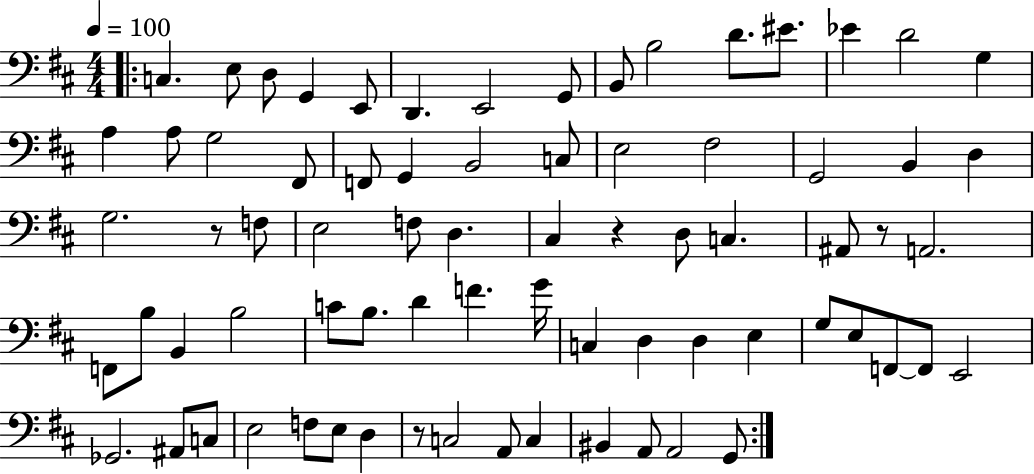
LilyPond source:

{
  \clef bass
  \numericTimeSignature
  \time 4/4
  \key d \major
  \tempo 4 = 100
  \repeat volta 2 { \bar ".|:" c4. e8 d8 g,4 e,8 | d,4. e,2 g,8 | b,8 b2 d'8. eis'8. | ees'4 d'2 g4 | \break a4 a8 g2 fis,8 | f,8 g,4 b,2 c8 | e2 fis2 | g,2 b,4 d4 | \break g2. r8 f8 | e2 f8 d4. | cis4 r4 d8 c4. | ais,8 r8 a,2. | \break f,8 b8 b,4 b2 | c'8 b8. d'4 f'4. g'16 | c4 d4 d4 e4 | g8 e8 f,8~ f,8 e,2 | \break ges,2. ais,8 c8 | e2 f8 e8 d4 | r8 c2 a,8 c4 | bis,4 a,8 a,2 g,8 | \break }
}